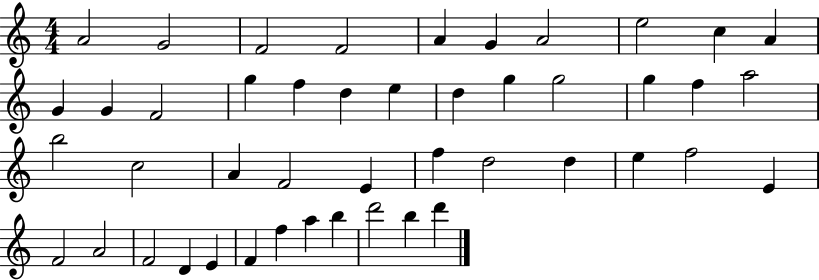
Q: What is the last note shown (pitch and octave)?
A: D6